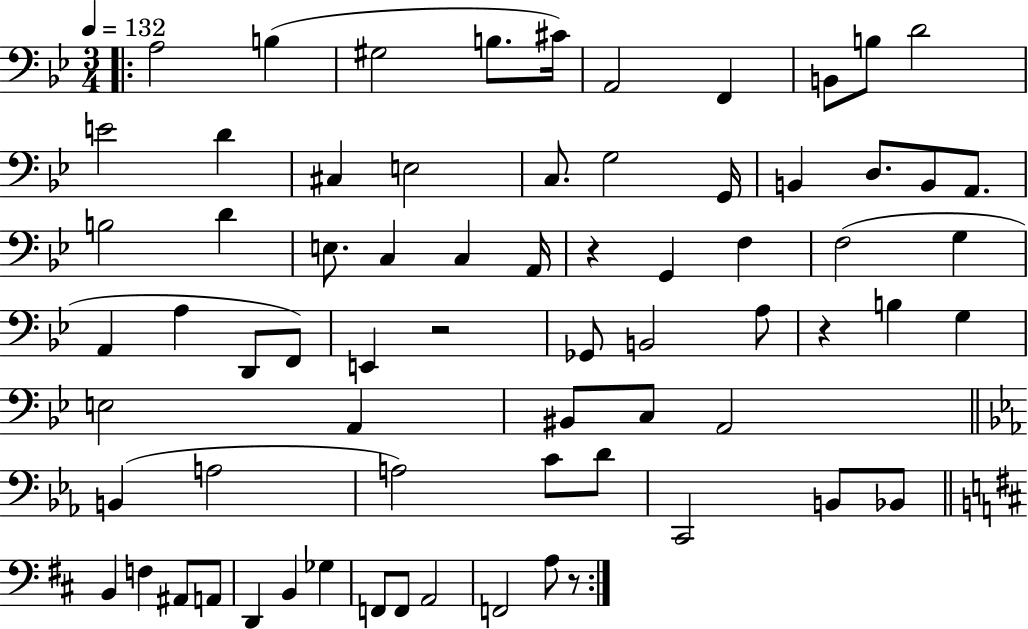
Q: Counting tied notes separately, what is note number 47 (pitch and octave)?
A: B2